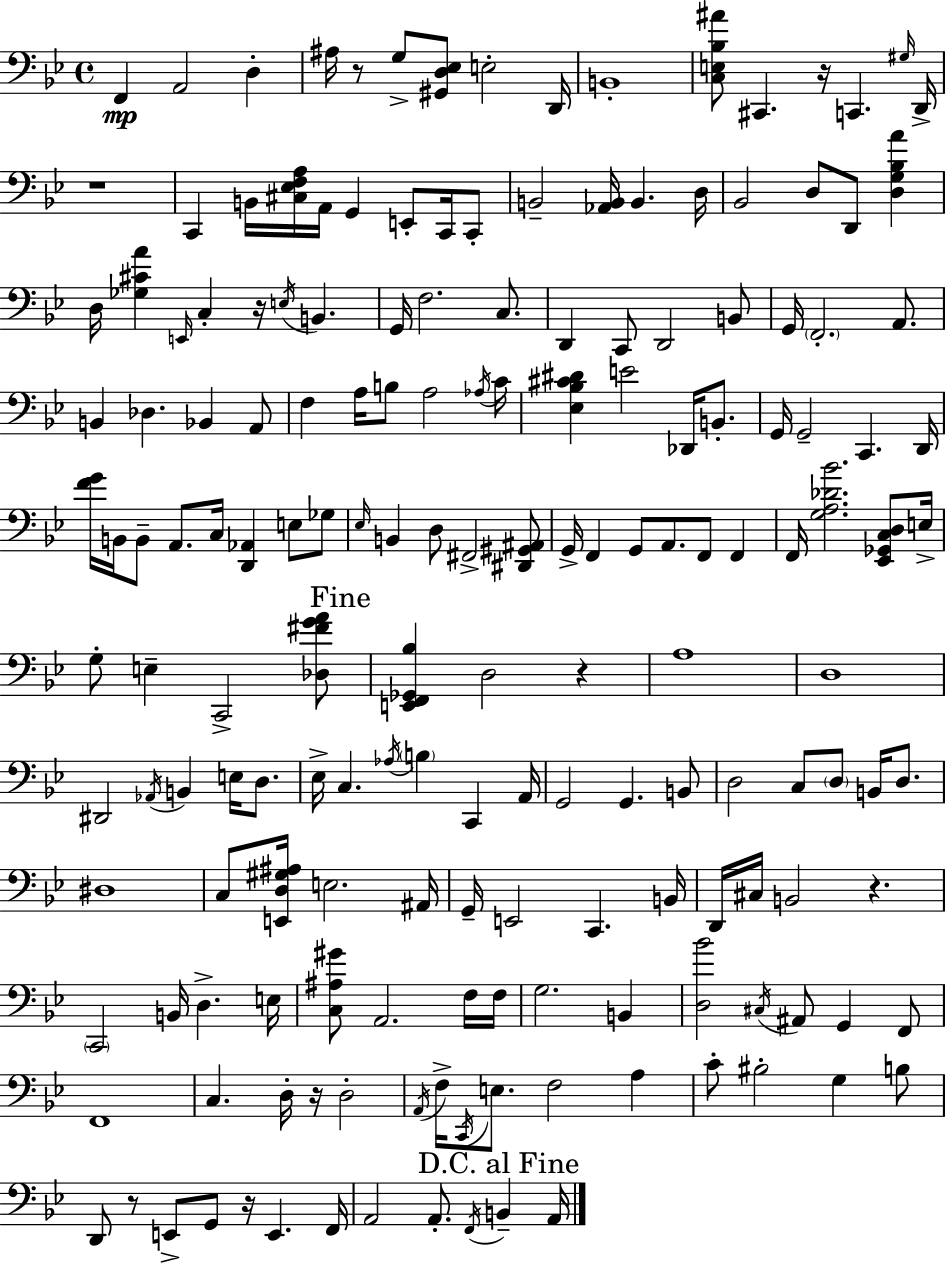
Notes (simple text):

F2/q A2/h D3/q A#3/s R/e G3/e [G#2,D3,Eb3]/e E3/h D2/s B2/w [C3,E3,Bb3,A#4]/e C#2/q. R/s C2/q. {G#3/s} D2/s R/w C2/q B2/s [C#3,Eb3,F3,A3]/s A2/s G2/q E2/e C2/s C2/e B2/h [Ab2,B2]/s B2/q. D3/s Bb2/h D3/e D2/e [D3,G3,Bb3,A4]/q D3/s [Gb3,C#4,A4]/q {E2/s} C3/q R/s {E3/s} B2/q. G2/s F3/h. C3/e. D2/q C2/e D2/h B2/e G2/s F2/h. A2/e. B2/q Db3/q. Bb2/q A2/e F3/q A3/s B3/e A3/h {Ab3/s} C4/s [Eb3,Bb3,C#4,D#4]/q E4/h Db2/s B2/e. G2/s G2/h C2/q. D2/s [F4,G4]/s B2/s B2/e A2/e. C3/s [D2,Ab2]/q E3/e Gb3/e {Eb3/s} B2/q D3/e F#2/h [D#2,G#2,A#2]/e G2/s F2/q G2/e A2/e. F2/e F2/q F2/s [G3,A3,Db4,Bb4]/h. [Eb2,Gb2,C3,D3]/e E3/s G3/e E3/q C2/h [Db3,F#4,G4,A4]/e [E2,F2,Gb2,Bb3]/q D3/h R/q A3/w D3/w D#2/h {Ab2/s} B2/q E3/s D3/e. Eb3/s C3/q. {Ab3/s} B3/q C2/q A2/s G2/h G2/q. B2/e D3/h C3/e D3/e B2/s D3/e. D#3/w C3/e [E2,D3,G#3,A#3]/s E3/h. A#2/s G2/s E2/h C2/q. B2/s D2/s C#3/s B2/h R/q. C2/h B2/s D3/q. E3/s [C3,A#3,G#4]/e A2/h. F3/s F3/s G3/h. B2/q [D3,Bb4]/h {C#3/s} A#2/e G2/q F2/e F2/w C3/q. D3/s R/s D3/h {A2/s} F3/s {C2/s} E3/e. F3/h A3/q C4/e B#3/h G3/q B3/e D2/e R/e E2/e G2/e R/s E2/q. F2/s A2/h A2/e. {F2/s} B2/q A2/s